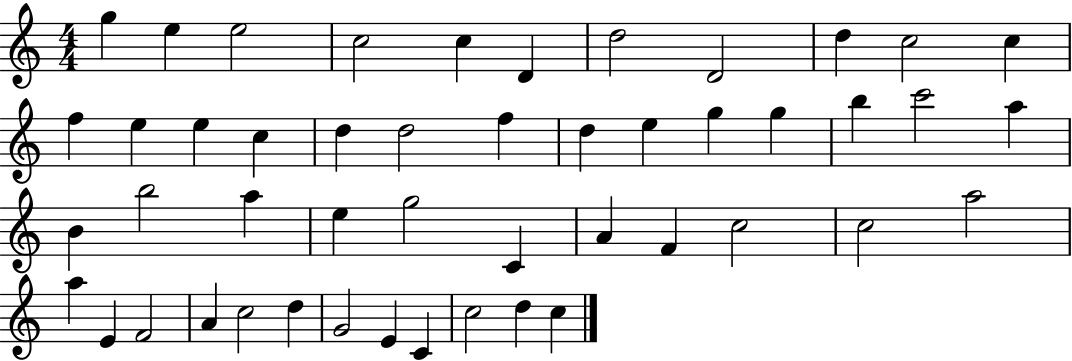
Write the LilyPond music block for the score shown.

{
  \clef treble
  \numericTimeSignature
  \time 4/4
  \key c \major
  g''4 e''4 e''2 | c''2 c''4 d'4 | d''2 d'2 | d''4 c''2 c''4 | \break f''4 e''4 e''4 c''4 | d''4 d''2 f''4 | d''4 e''4 g''4 g''4 | b''4 c'''2 a''4 | \break b'4 b''2 a''4 | e''4 g''2 c'4 | a'4 f'4 c''2 | c''2 a''2 | \break a''4 e'4 f'2 | a'4 c''2 d''4 | g'2 e'4 c'4 | c''2 d''4 c''4 | \break \bar "|."
}